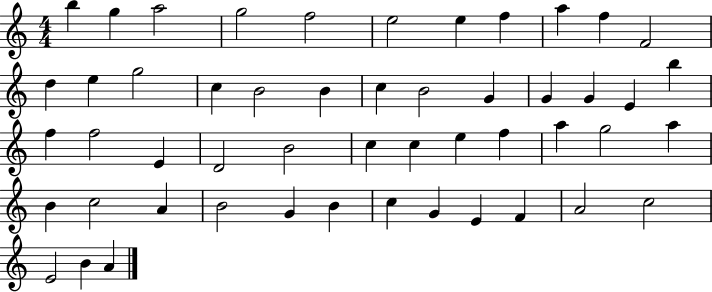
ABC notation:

X:1
T:
M:4/4
L:1/8
K:C
b2 g2 a4 | g4 f4 | e4 e2 f2 | a2 f2 F4 |
d2 e2 g4 | c2 B4 B2 | c2 B4 G2 | G2 G2 E2 b2 |
f2 f4 E2 | D4 B4 | c2 c2 e2 f2 | a2 g4 a2 |
B2 c4 A2 | B4 G2 B2 | c2 G2 E2 F2 | A4 c4 |
E4 B2 A2 |]